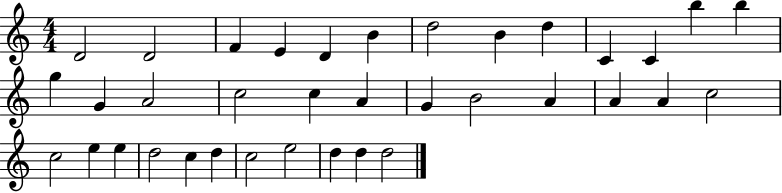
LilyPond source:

{
  \clef treble
  \numericTimeSignature
  \time 4/4
  \key c \major
  d'2 d'2 | f'4 e'4 d'4 b'4 | d''2 b'4 d''4 | c'4 c'4 b''4 b''4 | \break g''4 g'4 a'2 | c''2 c''4 a'4 | g'4 b'2 a'4 | a'4 a'4 c''2 | \break c''2 e''4 e''4 | d''2 c''4 d''4 | c''2 e''2 | d''4 d''4 d''2 | \break \bar "|."
}